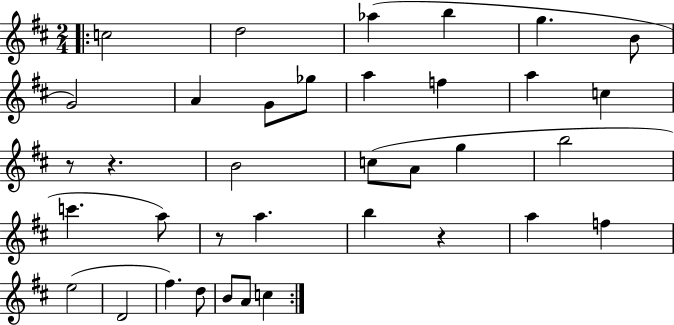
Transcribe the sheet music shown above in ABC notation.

X:1
T:
M:2/4
L:1/8
K:D
|: =c4 | d4 | (_a2 b2 | g3 B |
G4) | A2 G _g | a2 =f2 | a2 =c2 |
z z3 | B4 | (=c A g2 | b4 |
=c'3 a) | z a3 | b2 z2 | a2 =f2 |
(e4 | D4 | f3) d | B A =c2 :|